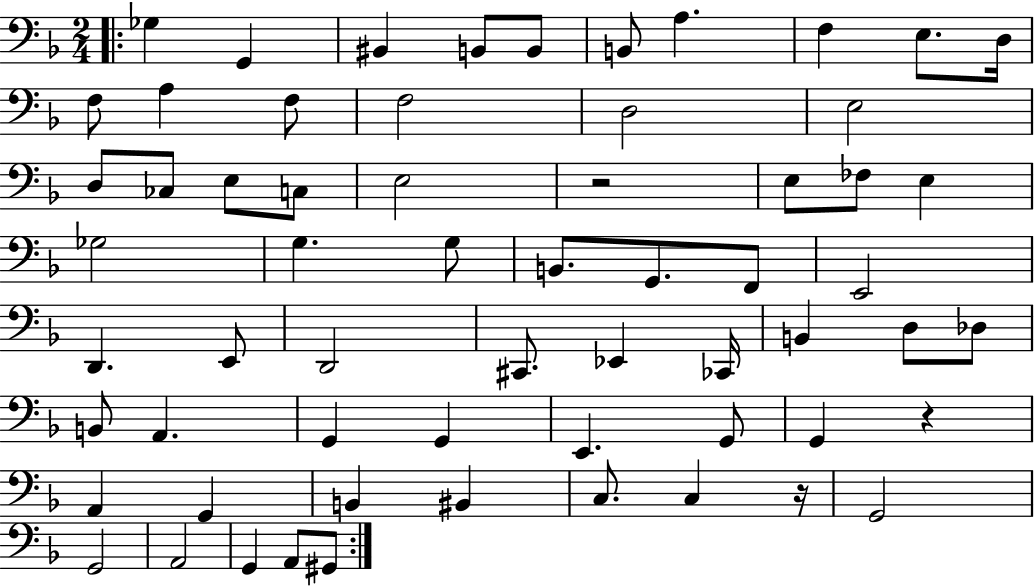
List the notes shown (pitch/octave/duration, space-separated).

Gb3/q G2/q B#2/q B2/e B2/e B2/e A3/q. F3/q E3/e. D3/s F3/e A3/q F3/e F3/h D3/h E3/h D3/e Cb3/e E3/e C3/e E3/h R/h E3/e Fb3/e E3/q Gb3/h G3/q. G3/e B2/e. G2/e. F2/e E2/h D2/q. E2/e D2/h C#2/e. Eb2/q Cb2/s B2/q D3/e Db3/e B2/e A2/q. G2/q G2/q E2/q. G2/e G2/q R/q A2/q G2/q B2/q B#2/q C3/e. C3/q R/s G2/h G2/h A2/h G2/q A2/e G#2/e